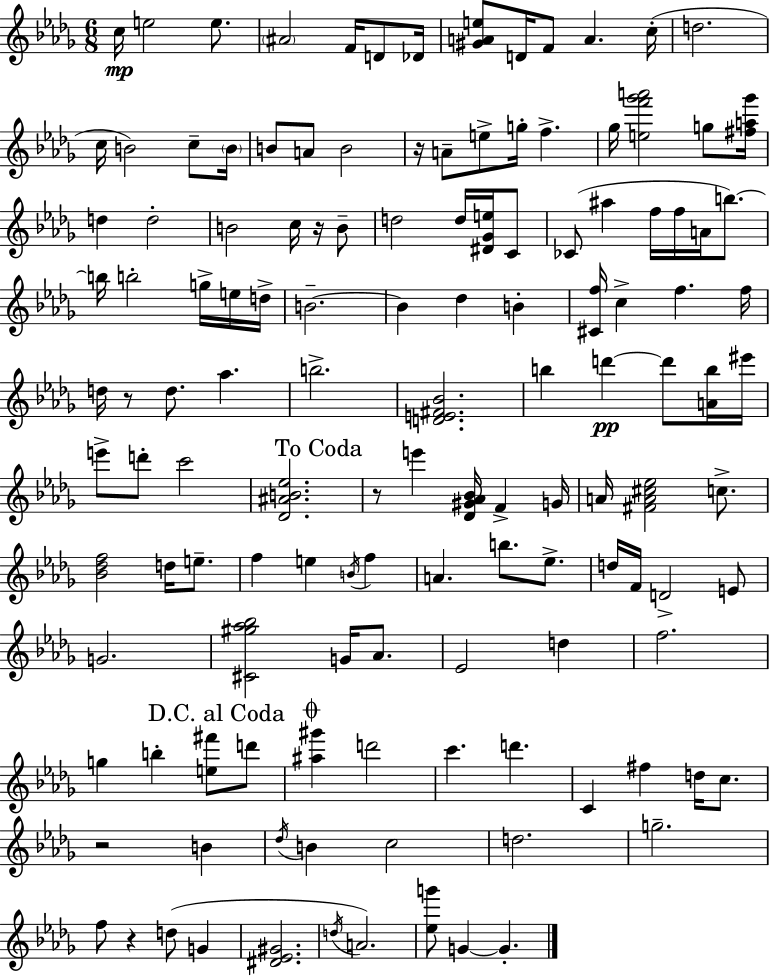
X:1
T:
M:6/8
L:1/8
K:Bbm
!mp!c/2 =e4 =e3/2 | ^A4 F/2 =D _D/2 | [^G=A=e] =D/2 F =A3 (.c/2 | =d6 |
c/2 =B4) !tenuto!c =B/2 | =B =A =B4 | z/2 !tenuto!=A !accent!=e .=g/2 !accent!f3 | g/2 [=ef'g'=a']4 =g [^f=a_g']/2 |
=d2 .=d4 | =B4 c/2 z/2 !tenuto!=B | =d4 =d/2 [^DG=e]/2 C | (_C ^a2 f/2 f/2 =A/2 =b3/2-) |
=b/2 .=b4 !accent!=g/2 =e/2 !accent!=d/2 | !tenuto!=B6- | =B2 d2 .=B2 | [^Cf]/2 !accent!=c2 f3 f/2 |
=d/2 z =d3/2 a3 | !accent!=b6 | [=D=E^FB]6 | =b2 !pp!=d'2- =d' [=A=b]/2 ^e'/2 |
!accent!=e' .=d' c'4 | [D^A=Be]6 "^To Coda"| z =e'2 [D^GAB]/2 !accent!F2 =G/2 | =A/2 [^F=A^ce]4 !accent!=c3/2 |
[Bdf]4 =d/2 !tenuto!=e3/2 | f2 =e2 {/=B/2} f2 | =A3 =b3/2 !accent!e3/2 | =d/2 F/2 !accent!=D4 =E |
=G6 | [^C^gab]4 =G/2 A3/2 | E4 =d2 | f6 |
=g2 .=b2 [=e^f'] =d' "^D.C. al Coda"| !coda![^a^g']2 =d'4 | c'3 =d'3 | C2 ^f2 =d/2 c3/2 |
z4 =B2 | {/d/2} =B2 c4 | =d6 | !tenuto!=g6 |
f z2 (=d =G2 | [^DE^G]6 | {/=d/2} =A6) | [e=g'] =G2- .=G3 |]